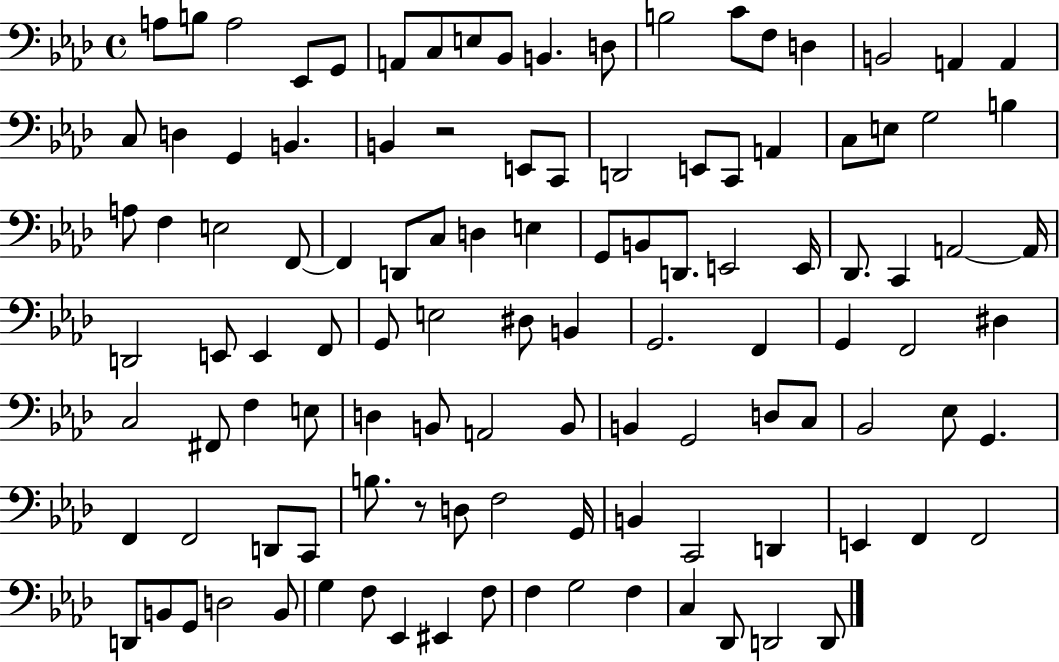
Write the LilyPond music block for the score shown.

{
  \clef bass
  \time 4/4
  \defaultTimeSignature
  \key aes \major
  a8 b8 a2 ees,8 g,8 | a,8 c8 e8 bes,8 b,4. d8 | b2 c'8 f8 d4 | b,2 a,4 a,4 | \break c8 d4 g,4 b,4. | b,4 r2 e,8 c,8 | d,2 e,8 c,8 a,4 | c8 e8 g2 b4 | \break a8 f4 e2 f,8~ | f,4 d,8 c8 d4 e4 | g,8 b,8 d,8. e,2 e,16 | des,8. c,4 a,2~ a,16 | \break d,2 e,8 e,4 f,8 | g,8 e2 dis8 b,4 | g,2. f,4 | g,4 f,2 dis4 | \break c2 fis,8 f4 e8 | d4 b,8 a,2 b,8 | b,4 g,2 d8 c8 | bes,2 ees8 g,4. | \break f,4 f,2 d,8 c,8 | b8. r8 d8 f2 g,16 | b,4 c,2 d,4 | e,4 f,4 f,2 | \break d,8 b,8 g,8 d2 b,8 | g4 f8 ees,4 eis,4 f8 | f4 g2 f4 | c4 des,8 d,2 d,8 | \break \bar "|."
}